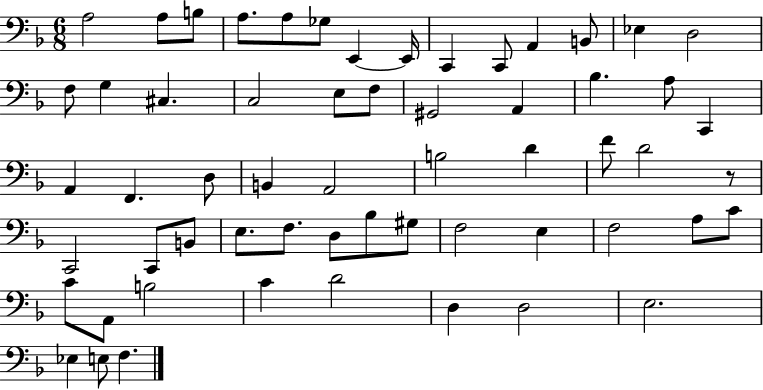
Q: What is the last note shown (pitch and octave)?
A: F3